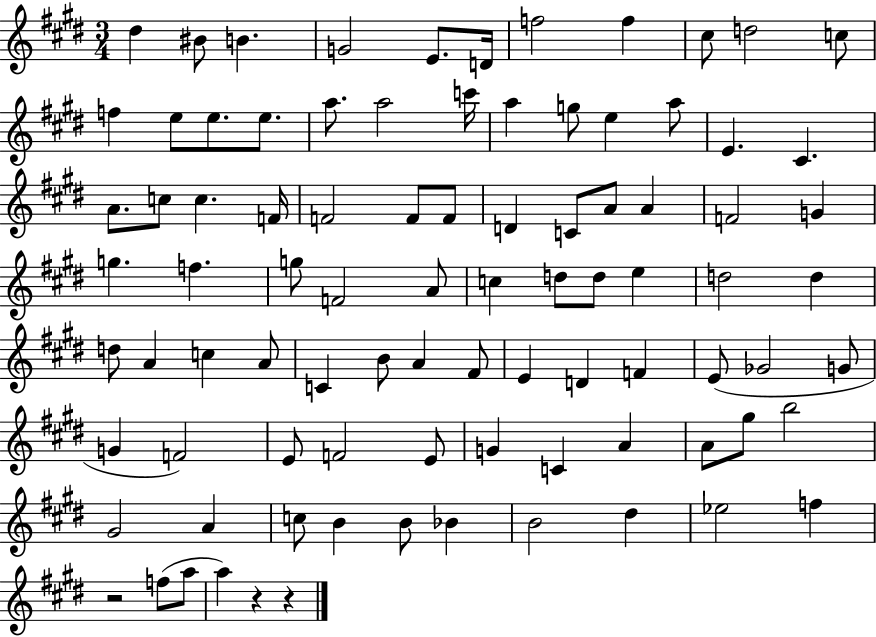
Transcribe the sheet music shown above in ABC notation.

X:1
T:
M:3/4
L:1/8
K:E
d2 ^B =B3 | =G4 E3/2 =D/2 | =f4 =f2 | c =d4 =c |
=f2 e e3/2 e3/2 | a3/2 a4 =c'/2 | a2 =g e2 a | E3 C3 |
A3/2 =c =c3 =F/2 | =F4 =F =F | =D2 =C A A2 | =F4 =G2 |
=g3 =f3 | =g =F4 A | =c2 =d =d e2 | =d4 =d2 |
=d A2 =c2 A | =C2 B A2 F | E2 =D2 =F2 | (E _G4 =G |
=G2 =F4) | E =F4 E | =G2 =C2 A2 | A g b4 |
G4 A2 | =c B2 B _B2 | B4 d2 | _e4 =f2 |
z4 (=f a | a2) z2 z2 |]